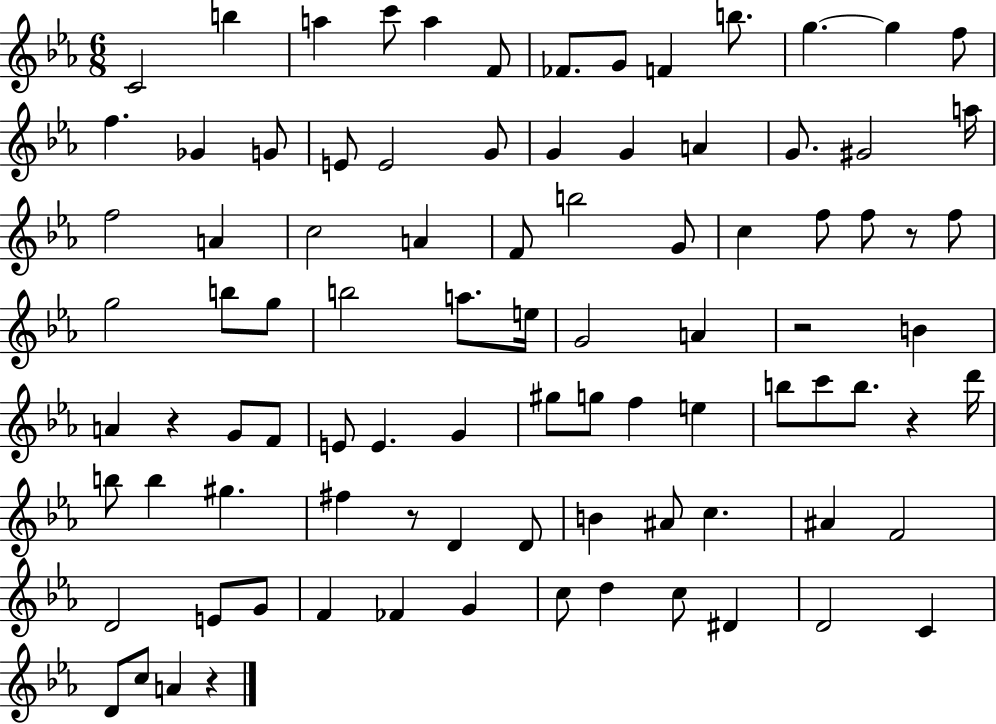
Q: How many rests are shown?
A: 6